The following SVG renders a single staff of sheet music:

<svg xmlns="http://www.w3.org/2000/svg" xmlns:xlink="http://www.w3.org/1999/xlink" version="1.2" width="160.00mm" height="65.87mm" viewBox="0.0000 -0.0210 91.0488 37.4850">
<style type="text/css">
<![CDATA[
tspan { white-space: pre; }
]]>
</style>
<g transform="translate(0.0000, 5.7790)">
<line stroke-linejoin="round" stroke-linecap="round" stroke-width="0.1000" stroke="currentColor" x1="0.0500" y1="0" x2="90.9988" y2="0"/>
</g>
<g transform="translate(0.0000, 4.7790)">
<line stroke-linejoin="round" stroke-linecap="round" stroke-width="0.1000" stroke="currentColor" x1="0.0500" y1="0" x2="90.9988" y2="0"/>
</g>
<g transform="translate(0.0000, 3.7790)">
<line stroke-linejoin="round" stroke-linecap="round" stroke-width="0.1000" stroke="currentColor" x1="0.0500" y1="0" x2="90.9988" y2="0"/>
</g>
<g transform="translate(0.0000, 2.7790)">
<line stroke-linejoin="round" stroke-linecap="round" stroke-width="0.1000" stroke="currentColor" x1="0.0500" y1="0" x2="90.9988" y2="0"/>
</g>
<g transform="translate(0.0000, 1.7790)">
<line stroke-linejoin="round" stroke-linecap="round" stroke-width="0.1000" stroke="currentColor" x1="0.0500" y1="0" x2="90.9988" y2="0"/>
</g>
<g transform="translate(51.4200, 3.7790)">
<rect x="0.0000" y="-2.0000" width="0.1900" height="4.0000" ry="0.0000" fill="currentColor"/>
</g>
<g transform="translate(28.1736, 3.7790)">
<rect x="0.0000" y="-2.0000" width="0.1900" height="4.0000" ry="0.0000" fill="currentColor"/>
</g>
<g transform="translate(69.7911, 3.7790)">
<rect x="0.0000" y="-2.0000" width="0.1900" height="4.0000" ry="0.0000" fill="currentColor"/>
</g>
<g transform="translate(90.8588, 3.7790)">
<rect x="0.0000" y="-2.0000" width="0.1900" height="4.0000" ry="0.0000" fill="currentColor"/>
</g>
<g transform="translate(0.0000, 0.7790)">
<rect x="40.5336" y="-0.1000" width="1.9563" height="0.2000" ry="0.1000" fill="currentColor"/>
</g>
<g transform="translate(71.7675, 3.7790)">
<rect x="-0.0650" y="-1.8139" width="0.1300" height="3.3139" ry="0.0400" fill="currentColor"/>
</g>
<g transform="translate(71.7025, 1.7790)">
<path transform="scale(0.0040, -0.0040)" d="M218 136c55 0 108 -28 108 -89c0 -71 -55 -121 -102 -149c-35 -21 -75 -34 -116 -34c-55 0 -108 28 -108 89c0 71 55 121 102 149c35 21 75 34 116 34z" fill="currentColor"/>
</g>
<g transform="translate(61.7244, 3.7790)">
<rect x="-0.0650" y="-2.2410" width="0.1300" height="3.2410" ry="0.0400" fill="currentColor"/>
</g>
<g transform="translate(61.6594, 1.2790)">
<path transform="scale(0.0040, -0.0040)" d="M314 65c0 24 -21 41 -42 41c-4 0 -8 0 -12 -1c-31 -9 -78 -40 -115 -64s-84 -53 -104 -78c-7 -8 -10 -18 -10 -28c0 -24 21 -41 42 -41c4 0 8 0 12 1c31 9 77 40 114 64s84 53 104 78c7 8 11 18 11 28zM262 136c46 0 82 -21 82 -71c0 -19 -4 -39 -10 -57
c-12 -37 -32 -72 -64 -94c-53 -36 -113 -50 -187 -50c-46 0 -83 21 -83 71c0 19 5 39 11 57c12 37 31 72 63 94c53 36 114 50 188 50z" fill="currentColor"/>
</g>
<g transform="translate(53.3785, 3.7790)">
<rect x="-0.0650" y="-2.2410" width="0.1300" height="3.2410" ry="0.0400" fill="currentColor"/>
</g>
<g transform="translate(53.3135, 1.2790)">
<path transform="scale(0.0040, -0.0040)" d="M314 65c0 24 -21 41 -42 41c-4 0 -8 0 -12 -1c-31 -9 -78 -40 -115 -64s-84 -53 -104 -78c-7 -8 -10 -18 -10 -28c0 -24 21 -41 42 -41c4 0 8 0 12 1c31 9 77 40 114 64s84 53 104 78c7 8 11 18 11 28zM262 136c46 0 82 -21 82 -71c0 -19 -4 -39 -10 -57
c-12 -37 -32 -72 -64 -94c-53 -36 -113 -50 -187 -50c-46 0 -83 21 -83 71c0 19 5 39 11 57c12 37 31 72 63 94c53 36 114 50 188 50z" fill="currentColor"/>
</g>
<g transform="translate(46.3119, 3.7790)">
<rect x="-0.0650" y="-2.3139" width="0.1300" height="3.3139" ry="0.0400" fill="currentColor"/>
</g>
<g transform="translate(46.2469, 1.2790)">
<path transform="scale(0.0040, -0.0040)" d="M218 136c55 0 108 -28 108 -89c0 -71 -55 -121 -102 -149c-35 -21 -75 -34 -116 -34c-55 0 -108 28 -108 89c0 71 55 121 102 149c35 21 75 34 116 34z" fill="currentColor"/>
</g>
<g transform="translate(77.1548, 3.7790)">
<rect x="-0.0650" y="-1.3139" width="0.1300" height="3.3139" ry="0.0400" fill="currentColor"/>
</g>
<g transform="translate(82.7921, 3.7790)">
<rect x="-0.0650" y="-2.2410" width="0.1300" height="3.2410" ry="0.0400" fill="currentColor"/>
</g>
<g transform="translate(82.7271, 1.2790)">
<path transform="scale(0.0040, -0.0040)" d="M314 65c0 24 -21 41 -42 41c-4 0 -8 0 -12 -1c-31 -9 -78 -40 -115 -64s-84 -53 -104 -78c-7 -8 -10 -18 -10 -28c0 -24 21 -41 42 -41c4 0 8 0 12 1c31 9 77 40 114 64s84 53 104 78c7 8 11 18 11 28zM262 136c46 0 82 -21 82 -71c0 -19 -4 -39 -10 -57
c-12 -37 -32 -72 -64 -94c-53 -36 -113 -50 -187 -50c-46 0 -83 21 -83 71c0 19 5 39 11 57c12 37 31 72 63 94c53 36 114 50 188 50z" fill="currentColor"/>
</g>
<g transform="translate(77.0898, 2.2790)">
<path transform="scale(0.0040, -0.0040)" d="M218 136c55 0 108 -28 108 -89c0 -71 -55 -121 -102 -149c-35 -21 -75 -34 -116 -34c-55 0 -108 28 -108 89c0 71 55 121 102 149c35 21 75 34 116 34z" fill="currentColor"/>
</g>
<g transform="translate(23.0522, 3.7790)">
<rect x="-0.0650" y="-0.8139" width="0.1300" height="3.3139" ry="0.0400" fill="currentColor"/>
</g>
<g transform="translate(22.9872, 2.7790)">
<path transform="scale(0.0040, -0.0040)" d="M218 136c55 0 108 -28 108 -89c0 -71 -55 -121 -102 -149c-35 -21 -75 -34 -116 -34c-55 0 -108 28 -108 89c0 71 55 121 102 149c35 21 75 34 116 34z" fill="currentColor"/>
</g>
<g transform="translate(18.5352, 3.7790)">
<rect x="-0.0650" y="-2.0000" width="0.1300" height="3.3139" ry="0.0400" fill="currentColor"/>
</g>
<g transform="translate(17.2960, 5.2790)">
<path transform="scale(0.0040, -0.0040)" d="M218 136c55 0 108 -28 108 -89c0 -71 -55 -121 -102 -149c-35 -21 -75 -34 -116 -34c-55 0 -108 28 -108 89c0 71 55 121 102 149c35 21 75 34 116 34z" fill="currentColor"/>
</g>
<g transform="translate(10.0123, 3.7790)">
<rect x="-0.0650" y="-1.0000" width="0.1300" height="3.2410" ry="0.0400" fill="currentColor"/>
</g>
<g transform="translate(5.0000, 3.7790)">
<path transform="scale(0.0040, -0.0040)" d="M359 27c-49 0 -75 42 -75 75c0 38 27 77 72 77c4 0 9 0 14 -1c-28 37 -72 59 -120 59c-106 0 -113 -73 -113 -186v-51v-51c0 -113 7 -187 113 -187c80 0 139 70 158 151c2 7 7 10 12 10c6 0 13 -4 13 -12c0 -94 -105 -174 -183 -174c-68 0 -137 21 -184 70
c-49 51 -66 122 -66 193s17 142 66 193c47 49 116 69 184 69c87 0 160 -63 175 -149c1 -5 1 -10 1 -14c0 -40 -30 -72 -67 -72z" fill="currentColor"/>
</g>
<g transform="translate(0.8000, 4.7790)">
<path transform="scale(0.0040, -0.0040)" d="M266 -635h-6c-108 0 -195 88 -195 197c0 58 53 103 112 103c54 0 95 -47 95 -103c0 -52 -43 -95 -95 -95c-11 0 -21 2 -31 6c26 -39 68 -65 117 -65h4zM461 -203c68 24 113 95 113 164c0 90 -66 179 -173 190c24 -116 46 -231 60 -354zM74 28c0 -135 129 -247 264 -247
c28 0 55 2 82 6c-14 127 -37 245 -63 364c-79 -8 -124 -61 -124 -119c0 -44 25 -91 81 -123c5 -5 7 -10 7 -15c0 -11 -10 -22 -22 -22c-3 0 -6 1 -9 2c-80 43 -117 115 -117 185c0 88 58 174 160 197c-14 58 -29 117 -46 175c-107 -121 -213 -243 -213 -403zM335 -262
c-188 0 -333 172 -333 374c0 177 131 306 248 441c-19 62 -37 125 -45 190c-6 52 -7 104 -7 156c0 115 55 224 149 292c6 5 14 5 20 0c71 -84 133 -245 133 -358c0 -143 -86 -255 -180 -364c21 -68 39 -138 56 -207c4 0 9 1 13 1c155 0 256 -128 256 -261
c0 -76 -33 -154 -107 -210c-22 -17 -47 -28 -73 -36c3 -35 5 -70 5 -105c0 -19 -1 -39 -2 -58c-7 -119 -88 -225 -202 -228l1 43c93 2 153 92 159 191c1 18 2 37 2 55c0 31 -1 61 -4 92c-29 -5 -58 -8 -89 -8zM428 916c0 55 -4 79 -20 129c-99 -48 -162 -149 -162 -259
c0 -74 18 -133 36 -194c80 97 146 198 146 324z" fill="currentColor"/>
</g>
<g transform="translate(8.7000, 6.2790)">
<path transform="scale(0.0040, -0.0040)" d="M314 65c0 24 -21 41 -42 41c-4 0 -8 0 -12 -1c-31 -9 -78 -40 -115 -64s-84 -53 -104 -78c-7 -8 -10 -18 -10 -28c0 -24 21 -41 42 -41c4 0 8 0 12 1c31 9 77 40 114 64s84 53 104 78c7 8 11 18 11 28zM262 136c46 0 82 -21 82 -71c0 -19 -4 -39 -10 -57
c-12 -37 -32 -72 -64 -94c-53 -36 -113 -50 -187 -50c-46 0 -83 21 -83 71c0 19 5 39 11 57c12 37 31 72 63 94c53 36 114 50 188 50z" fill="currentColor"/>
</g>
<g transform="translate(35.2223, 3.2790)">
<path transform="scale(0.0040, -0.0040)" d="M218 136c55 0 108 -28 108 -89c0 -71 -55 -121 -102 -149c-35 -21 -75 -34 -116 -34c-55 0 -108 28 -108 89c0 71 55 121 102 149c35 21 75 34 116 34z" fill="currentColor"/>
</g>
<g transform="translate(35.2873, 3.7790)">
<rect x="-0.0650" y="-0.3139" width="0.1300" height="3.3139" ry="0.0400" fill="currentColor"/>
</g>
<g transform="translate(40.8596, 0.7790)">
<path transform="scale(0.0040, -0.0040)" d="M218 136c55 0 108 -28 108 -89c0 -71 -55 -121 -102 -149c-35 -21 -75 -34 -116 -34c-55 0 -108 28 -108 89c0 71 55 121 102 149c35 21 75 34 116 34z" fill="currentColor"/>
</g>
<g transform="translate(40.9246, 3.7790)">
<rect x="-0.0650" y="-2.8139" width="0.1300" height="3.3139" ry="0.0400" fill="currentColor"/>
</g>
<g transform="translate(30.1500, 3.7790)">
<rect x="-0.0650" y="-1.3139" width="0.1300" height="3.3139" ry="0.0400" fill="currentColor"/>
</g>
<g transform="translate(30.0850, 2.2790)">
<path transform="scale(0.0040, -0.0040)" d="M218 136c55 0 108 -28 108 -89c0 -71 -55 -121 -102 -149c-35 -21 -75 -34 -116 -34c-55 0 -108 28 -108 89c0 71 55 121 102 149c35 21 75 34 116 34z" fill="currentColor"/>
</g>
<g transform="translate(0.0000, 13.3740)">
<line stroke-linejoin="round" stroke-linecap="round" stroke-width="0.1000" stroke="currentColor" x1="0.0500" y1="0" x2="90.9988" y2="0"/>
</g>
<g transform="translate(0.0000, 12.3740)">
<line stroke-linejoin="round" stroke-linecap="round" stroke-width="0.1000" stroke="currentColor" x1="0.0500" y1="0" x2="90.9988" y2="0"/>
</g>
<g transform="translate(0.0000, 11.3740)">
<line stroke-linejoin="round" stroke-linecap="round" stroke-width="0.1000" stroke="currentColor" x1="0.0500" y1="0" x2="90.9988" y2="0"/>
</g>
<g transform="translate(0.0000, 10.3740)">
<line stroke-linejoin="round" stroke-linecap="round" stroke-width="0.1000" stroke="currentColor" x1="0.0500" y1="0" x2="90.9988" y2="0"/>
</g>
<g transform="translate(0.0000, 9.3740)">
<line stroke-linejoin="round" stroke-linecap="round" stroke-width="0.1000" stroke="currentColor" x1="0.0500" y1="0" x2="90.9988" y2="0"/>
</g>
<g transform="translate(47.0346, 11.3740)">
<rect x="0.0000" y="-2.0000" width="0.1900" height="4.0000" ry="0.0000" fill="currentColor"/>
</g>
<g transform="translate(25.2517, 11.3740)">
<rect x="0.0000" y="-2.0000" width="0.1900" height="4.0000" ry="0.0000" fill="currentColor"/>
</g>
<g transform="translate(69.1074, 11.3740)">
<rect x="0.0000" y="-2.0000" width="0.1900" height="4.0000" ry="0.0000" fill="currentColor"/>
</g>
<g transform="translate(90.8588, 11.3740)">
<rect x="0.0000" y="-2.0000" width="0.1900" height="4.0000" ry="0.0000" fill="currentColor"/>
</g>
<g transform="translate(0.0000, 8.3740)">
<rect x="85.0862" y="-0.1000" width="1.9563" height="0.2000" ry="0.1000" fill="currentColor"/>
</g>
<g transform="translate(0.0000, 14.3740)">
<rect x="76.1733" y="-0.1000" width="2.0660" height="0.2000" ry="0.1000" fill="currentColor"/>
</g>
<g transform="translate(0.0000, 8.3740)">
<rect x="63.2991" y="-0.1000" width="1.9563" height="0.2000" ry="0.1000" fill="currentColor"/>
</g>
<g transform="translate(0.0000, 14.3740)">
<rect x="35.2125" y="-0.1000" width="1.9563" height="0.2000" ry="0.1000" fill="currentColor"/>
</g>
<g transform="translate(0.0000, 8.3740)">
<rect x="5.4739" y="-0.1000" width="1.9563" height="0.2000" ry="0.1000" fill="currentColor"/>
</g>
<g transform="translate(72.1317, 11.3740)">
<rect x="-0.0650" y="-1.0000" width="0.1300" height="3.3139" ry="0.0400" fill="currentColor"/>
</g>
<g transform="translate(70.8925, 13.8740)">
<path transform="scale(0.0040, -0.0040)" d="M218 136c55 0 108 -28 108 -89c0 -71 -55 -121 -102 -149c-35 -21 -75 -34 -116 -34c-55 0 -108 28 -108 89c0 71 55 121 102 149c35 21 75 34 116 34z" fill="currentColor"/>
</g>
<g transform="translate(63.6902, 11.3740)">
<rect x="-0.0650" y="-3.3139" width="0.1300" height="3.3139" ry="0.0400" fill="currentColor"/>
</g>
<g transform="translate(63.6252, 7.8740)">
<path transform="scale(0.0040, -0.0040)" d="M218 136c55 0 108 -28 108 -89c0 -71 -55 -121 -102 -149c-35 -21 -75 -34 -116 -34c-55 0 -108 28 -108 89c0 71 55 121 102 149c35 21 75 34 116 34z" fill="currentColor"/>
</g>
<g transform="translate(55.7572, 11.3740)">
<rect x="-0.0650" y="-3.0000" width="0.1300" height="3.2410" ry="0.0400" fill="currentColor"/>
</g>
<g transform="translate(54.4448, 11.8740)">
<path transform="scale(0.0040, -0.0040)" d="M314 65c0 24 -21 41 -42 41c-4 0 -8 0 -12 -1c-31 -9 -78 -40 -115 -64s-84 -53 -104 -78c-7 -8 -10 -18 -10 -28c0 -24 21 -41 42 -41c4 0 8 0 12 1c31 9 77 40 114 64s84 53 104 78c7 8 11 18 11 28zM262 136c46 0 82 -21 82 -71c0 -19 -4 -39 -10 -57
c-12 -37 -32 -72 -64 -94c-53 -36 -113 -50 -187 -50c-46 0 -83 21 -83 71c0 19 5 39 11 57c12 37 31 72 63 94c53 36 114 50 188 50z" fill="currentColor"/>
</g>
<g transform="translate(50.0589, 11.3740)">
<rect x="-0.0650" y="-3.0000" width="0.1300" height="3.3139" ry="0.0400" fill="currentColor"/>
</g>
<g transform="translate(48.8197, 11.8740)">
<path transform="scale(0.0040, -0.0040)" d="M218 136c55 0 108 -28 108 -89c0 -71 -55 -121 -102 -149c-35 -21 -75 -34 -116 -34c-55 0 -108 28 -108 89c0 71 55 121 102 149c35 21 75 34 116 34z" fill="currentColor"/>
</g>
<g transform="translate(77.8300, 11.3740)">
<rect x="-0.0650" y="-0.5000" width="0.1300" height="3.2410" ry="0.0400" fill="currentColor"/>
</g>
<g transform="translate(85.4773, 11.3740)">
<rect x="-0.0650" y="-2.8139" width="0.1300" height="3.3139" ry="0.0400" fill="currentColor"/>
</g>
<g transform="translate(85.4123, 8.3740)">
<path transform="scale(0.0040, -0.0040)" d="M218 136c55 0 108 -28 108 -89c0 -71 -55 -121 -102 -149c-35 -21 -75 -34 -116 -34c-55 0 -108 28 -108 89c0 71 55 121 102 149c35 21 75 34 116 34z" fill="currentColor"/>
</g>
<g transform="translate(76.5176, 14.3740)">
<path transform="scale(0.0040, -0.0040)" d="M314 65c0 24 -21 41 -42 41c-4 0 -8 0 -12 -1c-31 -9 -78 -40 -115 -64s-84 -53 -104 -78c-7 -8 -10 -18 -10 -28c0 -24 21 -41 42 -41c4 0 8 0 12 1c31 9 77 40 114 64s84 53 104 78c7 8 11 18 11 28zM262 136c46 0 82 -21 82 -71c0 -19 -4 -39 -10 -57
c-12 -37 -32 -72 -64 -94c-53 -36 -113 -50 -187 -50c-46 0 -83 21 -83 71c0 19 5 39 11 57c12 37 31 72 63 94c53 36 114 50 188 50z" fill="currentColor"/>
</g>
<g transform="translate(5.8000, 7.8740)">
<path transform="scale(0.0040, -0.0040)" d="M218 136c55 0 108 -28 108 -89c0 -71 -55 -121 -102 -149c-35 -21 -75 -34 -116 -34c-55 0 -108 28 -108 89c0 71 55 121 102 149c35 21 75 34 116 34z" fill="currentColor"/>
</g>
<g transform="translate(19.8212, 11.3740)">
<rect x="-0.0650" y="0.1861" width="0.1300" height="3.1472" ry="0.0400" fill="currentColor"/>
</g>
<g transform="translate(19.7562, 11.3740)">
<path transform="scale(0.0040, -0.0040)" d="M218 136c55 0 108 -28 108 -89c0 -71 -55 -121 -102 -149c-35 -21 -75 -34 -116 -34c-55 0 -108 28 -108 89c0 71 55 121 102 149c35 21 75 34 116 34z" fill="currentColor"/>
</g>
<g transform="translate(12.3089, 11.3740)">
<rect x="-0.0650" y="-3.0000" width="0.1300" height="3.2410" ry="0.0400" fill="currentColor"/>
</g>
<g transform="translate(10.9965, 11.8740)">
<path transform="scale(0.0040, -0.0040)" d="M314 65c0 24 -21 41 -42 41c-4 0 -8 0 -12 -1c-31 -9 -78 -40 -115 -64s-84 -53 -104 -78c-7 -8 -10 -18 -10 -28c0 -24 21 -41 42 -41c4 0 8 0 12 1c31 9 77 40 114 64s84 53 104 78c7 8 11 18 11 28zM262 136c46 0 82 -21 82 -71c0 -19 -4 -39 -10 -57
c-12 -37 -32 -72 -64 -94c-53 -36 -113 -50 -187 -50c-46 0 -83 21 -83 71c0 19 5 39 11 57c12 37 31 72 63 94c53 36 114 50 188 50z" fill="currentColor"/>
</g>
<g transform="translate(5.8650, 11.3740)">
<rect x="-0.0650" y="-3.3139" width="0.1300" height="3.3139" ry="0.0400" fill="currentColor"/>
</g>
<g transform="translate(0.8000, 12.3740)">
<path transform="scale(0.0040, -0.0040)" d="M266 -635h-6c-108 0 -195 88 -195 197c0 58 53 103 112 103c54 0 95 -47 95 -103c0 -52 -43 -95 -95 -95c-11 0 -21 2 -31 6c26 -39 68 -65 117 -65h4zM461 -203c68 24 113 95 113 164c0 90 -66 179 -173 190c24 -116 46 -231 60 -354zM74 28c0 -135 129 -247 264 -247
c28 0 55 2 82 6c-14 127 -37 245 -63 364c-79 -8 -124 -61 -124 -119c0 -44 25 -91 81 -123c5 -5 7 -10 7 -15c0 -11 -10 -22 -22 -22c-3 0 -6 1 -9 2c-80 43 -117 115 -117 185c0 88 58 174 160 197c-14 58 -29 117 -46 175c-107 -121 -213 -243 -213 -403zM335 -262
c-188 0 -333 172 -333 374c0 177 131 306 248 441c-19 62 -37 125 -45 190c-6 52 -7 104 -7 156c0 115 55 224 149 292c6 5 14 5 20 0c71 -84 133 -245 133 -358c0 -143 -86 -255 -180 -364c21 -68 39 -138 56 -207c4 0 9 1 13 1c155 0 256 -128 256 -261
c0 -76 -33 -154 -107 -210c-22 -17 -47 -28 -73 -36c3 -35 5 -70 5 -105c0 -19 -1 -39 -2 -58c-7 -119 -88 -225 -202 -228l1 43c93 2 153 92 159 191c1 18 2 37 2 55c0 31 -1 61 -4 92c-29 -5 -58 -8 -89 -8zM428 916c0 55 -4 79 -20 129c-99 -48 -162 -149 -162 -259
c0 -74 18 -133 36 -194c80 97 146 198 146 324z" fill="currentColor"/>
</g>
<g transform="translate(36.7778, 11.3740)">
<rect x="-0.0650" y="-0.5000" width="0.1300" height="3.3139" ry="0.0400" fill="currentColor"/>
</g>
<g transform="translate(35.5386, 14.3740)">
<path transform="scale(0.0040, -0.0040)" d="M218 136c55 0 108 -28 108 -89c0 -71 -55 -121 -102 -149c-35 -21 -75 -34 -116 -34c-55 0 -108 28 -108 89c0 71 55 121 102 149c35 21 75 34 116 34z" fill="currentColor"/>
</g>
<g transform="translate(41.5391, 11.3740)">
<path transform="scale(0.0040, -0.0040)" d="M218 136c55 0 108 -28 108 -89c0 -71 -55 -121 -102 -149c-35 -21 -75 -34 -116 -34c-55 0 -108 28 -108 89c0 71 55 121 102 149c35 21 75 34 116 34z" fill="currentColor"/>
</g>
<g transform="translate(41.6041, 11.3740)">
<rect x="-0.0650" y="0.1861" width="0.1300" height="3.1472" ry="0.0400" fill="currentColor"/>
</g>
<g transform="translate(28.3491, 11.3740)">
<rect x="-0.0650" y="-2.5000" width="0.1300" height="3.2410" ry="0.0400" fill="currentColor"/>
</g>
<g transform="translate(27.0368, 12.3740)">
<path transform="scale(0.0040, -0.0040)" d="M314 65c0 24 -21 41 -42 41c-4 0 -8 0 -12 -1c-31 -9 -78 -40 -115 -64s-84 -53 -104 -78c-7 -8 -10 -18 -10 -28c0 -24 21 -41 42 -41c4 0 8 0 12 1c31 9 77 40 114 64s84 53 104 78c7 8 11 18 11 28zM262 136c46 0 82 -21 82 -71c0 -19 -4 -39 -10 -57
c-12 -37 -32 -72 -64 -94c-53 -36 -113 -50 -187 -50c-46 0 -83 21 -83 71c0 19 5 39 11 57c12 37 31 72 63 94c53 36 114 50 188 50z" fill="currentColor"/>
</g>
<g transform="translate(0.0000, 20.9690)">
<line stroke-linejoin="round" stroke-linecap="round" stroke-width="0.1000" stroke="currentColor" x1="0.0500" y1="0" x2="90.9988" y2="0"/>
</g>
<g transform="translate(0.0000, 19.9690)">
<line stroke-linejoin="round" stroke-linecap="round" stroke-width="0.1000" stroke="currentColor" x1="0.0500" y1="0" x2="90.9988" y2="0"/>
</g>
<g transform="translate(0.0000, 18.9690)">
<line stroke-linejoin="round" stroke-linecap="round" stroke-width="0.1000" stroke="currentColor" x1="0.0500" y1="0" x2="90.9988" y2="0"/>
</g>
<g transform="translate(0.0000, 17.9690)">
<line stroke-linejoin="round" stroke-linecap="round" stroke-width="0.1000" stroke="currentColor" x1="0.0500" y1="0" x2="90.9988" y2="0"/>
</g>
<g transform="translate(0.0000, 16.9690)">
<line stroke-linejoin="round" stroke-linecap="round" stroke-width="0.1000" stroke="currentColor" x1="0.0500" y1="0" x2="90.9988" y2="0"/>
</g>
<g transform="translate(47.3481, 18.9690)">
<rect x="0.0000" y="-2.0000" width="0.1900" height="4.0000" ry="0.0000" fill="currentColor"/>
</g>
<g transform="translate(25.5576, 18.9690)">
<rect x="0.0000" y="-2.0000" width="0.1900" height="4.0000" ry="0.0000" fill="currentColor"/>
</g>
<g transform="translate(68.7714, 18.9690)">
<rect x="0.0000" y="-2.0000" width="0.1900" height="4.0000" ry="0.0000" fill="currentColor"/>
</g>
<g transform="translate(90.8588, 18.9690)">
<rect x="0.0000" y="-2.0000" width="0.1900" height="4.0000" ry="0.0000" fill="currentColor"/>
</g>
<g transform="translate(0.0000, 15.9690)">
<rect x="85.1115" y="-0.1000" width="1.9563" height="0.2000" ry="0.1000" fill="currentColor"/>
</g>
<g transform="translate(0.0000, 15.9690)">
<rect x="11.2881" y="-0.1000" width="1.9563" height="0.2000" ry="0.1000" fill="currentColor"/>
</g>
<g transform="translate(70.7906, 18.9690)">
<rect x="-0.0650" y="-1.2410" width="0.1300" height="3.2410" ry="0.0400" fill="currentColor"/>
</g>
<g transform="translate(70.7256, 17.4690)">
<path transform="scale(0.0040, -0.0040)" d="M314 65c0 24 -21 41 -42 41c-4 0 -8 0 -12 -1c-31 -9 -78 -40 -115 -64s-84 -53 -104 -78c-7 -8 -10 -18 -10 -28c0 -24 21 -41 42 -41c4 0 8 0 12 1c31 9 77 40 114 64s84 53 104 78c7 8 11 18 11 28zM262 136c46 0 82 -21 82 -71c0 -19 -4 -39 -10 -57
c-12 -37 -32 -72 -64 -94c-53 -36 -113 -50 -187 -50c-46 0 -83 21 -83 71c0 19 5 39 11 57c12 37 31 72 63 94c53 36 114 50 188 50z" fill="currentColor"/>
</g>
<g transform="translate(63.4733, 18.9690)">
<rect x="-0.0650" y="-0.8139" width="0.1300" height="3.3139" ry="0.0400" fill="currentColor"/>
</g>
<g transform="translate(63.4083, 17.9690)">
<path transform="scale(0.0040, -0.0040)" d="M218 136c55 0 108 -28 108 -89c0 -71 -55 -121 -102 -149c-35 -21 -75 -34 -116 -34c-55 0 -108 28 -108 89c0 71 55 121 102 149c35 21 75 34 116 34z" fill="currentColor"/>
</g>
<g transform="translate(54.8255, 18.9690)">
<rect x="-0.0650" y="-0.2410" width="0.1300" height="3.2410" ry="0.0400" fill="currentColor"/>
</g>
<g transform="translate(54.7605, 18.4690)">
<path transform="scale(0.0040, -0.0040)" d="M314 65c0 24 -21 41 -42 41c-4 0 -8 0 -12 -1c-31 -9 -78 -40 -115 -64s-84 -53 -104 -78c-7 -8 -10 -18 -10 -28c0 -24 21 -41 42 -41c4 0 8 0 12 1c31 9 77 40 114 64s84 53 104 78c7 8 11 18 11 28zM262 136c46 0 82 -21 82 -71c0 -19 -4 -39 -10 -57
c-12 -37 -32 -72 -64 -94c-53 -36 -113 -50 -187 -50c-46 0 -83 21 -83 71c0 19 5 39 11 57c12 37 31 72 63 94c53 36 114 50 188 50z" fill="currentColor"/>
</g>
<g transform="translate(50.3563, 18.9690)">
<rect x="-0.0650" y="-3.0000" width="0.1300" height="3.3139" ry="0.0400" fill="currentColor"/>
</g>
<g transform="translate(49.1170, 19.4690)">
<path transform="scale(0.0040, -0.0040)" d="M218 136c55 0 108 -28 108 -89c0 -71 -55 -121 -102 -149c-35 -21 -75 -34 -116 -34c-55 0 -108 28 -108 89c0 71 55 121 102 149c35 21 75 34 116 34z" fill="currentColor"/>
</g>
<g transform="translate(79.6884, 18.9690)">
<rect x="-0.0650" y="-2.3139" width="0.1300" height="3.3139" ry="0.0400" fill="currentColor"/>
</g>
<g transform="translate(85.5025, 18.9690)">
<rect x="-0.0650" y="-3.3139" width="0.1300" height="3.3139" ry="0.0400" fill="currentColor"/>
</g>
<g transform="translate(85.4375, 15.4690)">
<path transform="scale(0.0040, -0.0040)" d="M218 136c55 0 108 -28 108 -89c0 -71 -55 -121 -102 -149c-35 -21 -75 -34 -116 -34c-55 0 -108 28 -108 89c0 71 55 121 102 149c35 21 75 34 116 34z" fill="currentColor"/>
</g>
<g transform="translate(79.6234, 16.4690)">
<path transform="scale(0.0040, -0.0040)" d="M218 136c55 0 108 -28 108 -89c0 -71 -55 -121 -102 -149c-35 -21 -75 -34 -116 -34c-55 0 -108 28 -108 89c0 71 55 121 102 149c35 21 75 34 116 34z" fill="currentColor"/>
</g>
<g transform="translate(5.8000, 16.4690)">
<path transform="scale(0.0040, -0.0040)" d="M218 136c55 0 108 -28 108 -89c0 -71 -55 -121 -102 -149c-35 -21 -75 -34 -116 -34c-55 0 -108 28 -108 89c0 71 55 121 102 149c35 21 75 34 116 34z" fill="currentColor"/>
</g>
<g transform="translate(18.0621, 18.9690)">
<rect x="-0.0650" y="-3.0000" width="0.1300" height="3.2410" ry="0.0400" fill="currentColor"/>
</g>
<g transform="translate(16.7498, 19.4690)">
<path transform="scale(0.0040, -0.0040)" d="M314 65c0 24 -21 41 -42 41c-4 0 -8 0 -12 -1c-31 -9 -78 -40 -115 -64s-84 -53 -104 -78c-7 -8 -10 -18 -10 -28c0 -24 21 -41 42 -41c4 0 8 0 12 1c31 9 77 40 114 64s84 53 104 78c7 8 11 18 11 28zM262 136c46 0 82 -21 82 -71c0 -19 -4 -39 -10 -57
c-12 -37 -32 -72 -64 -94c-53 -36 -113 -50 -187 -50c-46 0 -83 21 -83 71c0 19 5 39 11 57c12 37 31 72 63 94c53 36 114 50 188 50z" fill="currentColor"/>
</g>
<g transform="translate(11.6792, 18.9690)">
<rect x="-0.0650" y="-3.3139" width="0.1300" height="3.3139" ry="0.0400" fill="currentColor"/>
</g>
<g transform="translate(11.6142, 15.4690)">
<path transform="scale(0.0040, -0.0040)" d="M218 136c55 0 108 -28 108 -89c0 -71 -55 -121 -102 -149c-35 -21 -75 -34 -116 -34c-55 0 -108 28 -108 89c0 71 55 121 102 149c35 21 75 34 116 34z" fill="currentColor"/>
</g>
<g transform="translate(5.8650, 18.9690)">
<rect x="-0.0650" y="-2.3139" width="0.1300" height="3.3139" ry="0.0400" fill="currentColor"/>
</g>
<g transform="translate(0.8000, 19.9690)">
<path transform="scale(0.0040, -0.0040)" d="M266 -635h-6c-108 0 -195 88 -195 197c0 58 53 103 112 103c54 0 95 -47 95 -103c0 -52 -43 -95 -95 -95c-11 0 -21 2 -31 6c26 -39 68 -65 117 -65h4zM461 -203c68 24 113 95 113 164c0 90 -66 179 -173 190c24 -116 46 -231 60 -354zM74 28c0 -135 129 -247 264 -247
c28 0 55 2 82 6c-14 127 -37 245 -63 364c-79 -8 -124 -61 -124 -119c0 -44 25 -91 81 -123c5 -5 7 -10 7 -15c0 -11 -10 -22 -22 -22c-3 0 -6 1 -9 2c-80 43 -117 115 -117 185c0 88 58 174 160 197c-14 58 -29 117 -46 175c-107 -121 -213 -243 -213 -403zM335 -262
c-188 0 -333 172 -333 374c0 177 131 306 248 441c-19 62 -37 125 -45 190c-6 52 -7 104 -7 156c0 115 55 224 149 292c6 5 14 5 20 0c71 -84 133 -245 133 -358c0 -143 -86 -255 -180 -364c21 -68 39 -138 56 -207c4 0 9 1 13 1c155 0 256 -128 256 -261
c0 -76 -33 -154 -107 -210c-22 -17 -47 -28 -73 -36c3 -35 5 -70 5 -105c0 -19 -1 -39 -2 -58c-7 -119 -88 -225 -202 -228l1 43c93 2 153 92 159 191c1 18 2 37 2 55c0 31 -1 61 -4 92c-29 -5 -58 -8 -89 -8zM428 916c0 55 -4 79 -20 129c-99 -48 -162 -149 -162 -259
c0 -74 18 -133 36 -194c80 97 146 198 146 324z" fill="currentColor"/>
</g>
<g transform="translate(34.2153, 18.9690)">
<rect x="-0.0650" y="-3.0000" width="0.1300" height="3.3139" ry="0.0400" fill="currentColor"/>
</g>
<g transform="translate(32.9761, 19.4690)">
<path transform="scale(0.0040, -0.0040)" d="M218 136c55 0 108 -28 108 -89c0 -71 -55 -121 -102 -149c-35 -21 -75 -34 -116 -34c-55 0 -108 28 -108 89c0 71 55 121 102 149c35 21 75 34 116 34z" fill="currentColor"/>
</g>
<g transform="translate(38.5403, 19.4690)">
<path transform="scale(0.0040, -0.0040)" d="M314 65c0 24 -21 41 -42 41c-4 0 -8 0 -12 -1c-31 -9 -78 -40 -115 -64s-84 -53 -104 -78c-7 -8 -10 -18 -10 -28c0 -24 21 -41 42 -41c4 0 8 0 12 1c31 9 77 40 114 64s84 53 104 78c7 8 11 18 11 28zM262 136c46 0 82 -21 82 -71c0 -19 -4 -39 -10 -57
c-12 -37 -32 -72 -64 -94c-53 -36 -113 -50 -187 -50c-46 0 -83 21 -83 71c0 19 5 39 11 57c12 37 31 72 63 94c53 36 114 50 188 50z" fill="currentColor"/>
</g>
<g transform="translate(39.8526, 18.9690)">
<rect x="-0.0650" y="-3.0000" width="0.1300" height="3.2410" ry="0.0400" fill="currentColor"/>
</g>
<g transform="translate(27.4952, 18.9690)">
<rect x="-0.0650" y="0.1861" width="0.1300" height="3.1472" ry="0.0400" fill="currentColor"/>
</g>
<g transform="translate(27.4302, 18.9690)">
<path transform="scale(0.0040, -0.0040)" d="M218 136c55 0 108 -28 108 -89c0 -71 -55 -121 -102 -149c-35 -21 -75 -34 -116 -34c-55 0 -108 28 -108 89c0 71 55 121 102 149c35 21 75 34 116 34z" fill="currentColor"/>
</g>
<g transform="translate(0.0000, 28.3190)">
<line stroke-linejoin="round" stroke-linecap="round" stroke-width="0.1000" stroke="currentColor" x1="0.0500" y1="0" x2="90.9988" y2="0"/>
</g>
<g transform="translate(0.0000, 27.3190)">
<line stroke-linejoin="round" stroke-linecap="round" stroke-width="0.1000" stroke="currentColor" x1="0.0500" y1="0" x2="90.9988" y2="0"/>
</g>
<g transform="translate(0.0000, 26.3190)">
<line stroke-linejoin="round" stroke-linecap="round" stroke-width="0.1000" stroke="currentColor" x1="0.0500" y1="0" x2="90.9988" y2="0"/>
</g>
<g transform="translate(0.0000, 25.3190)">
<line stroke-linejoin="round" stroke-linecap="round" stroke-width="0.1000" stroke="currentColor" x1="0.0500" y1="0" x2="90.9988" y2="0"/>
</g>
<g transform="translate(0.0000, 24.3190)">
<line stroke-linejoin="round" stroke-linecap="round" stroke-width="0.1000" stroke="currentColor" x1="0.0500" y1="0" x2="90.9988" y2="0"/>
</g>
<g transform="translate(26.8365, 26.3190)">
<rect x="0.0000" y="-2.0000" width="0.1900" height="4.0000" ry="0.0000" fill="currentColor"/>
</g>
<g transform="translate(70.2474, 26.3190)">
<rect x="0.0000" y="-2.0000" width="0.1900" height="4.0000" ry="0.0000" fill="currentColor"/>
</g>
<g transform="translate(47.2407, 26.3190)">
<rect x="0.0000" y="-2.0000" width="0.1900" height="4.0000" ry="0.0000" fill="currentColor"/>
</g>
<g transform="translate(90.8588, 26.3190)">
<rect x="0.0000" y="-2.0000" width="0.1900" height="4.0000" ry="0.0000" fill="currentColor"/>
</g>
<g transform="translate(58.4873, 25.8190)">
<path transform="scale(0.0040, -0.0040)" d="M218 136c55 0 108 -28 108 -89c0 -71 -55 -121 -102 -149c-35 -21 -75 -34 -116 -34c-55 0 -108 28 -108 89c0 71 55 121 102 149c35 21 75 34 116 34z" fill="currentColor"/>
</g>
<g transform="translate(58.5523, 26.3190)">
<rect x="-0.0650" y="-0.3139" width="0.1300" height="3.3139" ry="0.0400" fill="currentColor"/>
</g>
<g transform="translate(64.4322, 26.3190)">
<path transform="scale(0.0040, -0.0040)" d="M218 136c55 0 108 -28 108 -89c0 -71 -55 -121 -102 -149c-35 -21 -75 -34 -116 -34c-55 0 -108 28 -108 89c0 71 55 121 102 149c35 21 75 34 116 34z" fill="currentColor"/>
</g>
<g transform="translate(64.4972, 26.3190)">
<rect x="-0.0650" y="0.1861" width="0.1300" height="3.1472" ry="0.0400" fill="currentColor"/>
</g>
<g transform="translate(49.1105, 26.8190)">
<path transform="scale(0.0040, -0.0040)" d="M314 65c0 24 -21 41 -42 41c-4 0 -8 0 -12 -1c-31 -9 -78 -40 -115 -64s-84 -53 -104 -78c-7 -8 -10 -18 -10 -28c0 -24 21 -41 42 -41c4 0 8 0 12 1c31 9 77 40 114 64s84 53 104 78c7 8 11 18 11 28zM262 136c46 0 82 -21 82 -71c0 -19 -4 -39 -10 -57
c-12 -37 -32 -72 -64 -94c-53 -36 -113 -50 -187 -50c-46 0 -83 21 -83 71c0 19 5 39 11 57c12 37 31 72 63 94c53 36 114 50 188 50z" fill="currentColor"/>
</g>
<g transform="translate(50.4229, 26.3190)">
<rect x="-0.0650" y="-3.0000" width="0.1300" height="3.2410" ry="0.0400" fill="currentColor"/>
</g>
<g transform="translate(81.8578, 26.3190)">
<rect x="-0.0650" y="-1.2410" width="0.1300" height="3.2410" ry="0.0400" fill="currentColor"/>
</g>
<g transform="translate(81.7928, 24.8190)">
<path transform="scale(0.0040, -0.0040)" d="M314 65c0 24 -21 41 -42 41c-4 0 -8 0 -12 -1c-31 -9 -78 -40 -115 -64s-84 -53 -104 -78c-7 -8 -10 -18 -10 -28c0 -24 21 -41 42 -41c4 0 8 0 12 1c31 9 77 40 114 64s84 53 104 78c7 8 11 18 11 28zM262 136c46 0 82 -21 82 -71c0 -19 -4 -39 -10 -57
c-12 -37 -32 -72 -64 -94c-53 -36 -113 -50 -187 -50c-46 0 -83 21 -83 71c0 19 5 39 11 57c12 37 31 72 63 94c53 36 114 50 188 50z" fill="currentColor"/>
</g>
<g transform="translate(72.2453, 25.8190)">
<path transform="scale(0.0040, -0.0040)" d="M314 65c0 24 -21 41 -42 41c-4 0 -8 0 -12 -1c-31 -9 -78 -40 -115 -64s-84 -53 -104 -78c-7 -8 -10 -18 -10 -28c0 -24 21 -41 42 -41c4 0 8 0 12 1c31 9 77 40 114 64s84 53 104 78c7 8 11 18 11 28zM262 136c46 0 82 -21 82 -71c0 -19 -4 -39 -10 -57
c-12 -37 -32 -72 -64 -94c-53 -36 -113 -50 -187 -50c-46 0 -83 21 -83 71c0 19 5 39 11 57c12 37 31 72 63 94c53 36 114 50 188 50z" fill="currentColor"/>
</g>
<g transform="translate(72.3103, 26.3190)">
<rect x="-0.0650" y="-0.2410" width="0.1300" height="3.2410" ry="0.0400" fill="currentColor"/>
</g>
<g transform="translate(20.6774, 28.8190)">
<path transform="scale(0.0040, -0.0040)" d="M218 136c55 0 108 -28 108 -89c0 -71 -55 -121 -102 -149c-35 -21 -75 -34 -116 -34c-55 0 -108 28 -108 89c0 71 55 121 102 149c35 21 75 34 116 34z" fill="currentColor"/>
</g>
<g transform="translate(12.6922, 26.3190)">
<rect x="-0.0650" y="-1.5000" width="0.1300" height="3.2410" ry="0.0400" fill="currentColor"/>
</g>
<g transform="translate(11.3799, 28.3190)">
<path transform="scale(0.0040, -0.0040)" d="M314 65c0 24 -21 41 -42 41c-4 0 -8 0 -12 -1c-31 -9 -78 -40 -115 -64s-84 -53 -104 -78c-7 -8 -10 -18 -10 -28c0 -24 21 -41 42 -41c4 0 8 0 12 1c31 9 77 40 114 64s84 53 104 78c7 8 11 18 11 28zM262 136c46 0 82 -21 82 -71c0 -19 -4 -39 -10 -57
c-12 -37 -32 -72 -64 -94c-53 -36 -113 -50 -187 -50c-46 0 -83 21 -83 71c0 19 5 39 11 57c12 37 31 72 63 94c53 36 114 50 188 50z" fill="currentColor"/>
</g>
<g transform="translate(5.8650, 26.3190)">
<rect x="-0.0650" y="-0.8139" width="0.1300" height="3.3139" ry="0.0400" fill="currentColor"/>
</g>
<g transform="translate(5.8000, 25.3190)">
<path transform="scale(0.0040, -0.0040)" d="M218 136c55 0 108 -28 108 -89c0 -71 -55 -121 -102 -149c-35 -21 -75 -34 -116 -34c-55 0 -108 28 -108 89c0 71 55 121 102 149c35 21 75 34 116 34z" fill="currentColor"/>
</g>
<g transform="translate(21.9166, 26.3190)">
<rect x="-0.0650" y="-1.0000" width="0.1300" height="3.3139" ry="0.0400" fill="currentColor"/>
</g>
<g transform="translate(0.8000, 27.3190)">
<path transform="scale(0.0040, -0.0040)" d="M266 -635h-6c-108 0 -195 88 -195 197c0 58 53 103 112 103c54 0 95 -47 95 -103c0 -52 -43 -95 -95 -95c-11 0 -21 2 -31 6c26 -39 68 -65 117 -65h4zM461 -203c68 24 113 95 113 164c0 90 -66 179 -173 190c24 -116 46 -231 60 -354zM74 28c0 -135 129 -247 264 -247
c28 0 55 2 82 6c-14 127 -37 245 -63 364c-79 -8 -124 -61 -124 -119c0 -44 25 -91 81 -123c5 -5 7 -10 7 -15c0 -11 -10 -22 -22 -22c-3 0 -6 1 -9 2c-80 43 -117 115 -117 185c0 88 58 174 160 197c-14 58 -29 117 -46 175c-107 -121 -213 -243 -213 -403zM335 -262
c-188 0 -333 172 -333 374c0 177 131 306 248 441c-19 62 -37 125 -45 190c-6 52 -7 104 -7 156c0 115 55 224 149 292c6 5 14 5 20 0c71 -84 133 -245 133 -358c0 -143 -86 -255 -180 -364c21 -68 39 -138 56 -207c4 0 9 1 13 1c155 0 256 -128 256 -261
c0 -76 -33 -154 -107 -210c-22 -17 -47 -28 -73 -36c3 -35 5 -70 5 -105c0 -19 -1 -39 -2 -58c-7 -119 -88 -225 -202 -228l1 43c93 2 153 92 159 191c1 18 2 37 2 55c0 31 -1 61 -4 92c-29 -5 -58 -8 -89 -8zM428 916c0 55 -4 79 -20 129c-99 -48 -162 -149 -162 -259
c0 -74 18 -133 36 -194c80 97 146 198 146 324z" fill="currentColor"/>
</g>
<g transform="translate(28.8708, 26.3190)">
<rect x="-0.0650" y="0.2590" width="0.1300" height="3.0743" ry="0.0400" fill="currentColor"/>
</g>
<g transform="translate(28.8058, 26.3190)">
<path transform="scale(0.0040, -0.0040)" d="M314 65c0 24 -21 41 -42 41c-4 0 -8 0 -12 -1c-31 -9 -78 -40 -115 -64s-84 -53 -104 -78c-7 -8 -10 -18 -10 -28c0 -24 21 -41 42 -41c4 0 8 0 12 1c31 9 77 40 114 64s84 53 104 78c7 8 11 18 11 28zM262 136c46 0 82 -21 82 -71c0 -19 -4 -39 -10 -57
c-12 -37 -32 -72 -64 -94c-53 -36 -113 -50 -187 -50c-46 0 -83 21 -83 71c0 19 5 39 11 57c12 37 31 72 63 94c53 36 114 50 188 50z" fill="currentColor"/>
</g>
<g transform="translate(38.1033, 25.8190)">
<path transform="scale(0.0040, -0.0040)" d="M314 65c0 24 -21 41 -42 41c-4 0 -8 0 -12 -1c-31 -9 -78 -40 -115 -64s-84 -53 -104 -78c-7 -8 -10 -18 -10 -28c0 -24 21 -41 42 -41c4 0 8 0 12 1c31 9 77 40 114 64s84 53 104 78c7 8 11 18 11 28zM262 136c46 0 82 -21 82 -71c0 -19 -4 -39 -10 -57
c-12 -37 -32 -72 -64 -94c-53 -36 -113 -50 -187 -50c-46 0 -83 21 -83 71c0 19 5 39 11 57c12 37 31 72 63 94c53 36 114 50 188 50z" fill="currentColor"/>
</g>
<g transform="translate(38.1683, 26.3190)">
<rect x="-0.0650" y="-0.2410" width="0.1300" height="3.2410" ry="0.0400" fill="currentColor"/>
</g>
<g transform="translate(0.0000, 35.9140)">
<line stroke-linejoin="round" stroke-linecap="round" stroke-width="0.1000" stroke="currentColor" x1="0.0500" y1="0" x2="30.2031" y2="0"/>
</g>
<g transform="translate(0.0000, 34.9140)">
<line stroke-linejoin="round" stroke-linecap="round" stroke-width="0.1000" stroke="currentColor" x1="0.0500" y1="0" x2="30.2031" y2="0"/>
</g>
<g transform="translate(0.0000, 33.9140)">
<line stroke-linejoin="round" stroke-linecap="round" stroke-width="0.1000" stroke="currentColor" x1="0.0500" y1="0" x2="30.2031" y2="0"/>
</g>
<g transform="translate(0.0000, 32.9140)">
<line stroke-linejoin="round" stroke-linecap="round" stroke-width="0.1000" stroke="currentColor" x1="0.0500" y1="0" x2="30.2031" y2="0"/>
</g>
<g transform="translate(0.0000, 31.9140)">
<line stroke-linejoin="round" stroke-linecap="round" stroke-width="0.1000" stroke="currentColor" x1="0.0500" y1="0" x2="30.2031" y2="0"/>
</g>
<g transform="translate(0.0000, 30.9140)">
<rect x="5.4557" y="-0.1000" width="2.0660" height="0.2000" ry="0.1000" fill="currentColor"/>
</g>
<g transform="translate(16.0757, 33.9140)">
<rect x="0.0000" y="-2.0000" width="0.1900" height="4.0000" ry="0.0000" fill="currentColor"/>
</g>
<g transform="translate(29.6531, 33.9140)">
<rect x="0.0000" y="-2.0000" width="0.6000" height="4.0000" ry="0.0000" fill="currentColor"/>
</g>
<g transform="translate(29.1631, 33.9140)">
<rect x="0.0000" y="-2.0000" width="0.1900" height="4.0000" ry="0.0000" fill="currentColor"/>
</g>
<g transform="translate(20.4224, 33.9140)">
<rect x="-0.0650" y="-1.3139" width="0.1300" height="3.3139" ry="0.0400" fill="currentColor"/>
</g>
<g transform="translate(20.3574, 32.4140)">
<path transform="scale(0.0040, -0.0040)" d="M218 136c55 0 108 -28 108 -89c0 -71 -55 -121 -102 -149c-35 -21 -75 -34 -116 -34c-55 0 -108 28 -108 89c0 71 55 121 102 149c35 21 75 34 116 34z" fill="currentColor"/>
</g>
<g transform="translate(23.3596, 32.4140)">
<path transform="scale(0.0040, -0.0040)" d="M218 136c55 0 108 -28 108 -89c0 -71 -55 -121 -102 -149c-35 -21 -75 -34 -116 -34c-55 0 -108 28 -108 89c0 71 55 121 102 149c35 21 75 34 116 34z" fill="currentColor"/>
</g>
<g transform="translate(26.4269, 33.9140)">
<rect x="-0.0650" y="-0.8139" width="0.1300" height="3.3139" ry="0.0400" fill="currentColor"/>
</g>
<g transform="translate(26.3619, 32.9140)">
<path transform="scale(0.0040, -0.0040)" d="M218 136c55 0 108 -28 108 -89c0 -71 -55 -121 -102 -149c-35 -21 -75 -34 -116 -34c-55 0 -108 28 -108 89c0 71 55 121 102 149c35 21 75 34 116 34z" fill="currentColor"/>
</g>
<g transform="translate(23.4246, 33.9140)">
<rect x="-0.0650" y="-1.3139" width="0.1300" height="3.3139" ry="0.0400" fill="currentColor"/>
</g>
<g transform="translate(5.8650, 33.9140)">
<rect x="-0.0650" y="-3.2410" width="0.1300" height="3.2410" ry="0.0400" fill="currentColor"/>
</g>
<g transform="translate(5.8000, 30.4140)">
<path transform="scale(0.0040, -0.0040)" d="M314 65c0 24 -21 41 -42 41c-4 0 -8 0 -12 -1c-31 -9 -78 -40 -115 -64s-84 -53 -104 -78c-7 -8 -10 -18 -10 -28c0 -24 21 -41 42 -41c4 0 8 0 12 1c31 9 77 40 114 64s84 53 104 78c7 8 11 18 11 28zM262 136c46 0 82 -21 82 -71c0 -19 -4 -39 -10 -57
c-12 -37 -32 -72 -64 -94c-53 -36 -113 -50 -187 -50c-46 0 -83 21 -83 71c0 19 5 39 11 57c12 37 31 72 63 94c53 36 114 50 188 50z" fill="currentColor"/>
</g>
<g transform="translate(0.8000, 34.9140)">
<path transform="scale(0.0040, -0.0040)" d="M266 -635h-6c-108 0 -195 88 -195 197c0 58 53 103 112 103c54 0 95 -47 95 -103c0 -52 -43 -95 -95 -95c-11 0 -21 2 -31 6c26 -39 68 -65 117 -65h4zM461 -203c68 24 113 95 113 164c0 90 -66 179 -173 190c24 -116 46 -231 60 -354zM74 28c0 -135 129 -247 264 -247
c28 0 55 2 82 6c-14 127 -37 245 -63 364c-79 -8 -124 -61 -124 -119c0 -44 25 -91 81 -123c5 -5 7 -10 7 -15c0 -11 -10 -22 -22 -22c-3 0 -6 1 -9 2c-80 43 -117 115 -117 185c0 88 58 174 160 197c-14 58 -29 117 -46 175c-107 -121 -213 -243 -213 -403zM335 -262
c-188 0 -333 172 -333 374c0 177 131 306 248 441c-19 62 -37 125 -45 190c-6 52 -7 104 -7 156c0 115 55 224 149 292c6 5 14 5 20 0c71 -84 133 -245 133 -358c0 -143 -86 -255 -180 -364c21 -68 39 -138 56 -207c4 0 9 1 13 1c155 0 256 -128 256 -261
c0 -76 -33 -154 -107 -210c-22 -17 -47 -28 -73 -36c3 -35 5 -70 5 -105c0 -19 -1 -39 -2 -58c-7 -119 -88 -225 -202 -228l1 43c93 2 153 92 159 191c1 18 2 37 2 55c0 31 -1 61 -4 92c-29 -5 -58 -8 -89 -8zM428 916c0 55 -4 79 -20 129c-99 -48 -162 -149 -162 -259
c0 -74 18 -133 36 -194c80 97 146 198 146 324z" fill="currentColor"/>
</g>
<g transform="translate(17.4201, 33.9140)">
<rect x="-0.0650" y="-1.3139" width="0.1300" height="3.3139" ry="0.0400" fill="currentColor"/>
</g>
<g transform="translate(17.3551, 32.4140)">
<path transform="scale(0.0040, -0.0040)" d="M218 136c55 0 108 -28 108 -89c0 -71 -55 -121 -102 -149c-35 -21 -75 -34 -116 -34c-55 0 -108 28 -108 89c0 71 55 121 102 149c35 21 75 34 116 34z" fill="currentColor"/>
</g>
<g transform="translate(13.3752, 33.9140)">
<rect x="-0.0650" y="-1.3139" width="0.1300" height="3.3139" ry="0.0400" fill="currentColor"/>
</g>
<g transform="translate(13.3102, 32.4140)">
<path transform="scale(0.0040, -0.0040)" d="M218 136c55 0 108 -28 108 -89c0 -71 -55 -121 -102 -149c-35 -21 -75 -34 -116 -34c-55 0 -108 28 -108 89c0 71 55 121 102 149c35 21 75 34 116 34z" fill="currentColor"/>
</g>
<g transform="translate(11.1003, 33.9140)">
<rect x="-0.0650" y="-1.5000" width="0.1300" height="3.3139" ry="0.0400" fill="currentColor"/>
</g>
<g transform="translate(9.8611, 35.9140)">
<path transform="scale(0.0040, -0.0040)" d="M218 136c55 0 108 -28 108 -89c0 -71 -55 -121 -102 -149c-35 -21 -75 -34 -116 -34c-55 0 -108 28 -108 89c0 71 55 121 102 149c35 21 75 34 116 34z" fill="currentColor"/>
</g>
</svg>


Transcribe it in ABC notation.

X:1
T:
M:C
L:1/8
K:C
D4 F2 d2 | e2 c2 a2 g2 | g4 g4 | f2 e2 g4 |
b2 A4 B2 | G4 C2 B2 | A2 A4 b2 | D2 C4 a2 |
g2 b2 A4 | B2 A2 A4 | A2 c4 d2 | e4 g2 b2 |
d2 E4 D2 | B4 c4 | A4 c2 B2 | c4 e4 |
b4 E2 e2 | e2 e2 e2 d2 |]